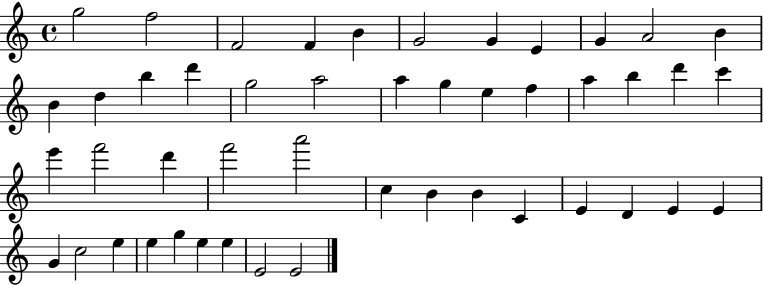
X:1
T:
M:C
L:1/8
K:C
g4 f4 | F4 F2 B2 | G4 G2 E2 | G2 A4 B2 |
B2 d2 b2 d'2 | g4 a4 | a2 g2 e2 f2 | a2 b2 d'2 c'2 |
e'2 f'4 d'2 | f'4 a'4 | c2 B2 B2 C2 | E2 D2 E2 E2 |
G2 c4 e2 | e2 g2 e2 e2 | E4 E4 |]